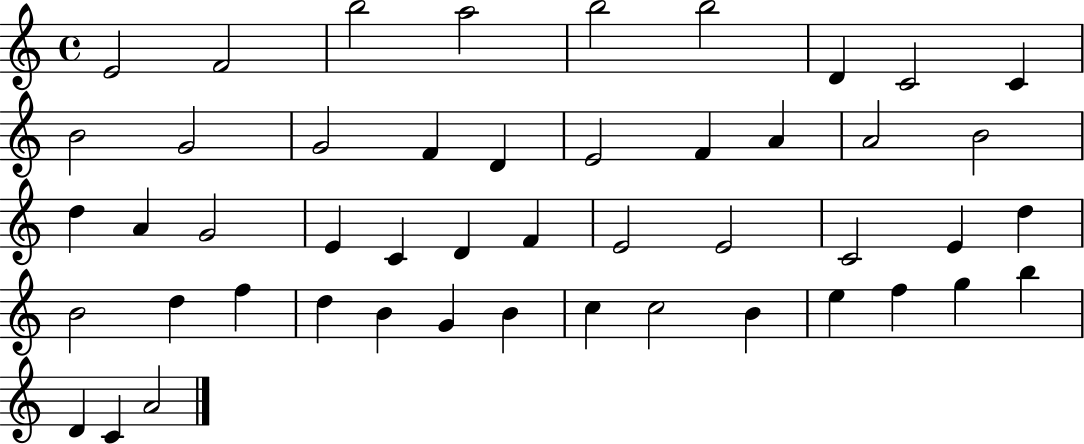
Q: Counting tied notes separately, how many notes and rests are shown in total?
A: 48